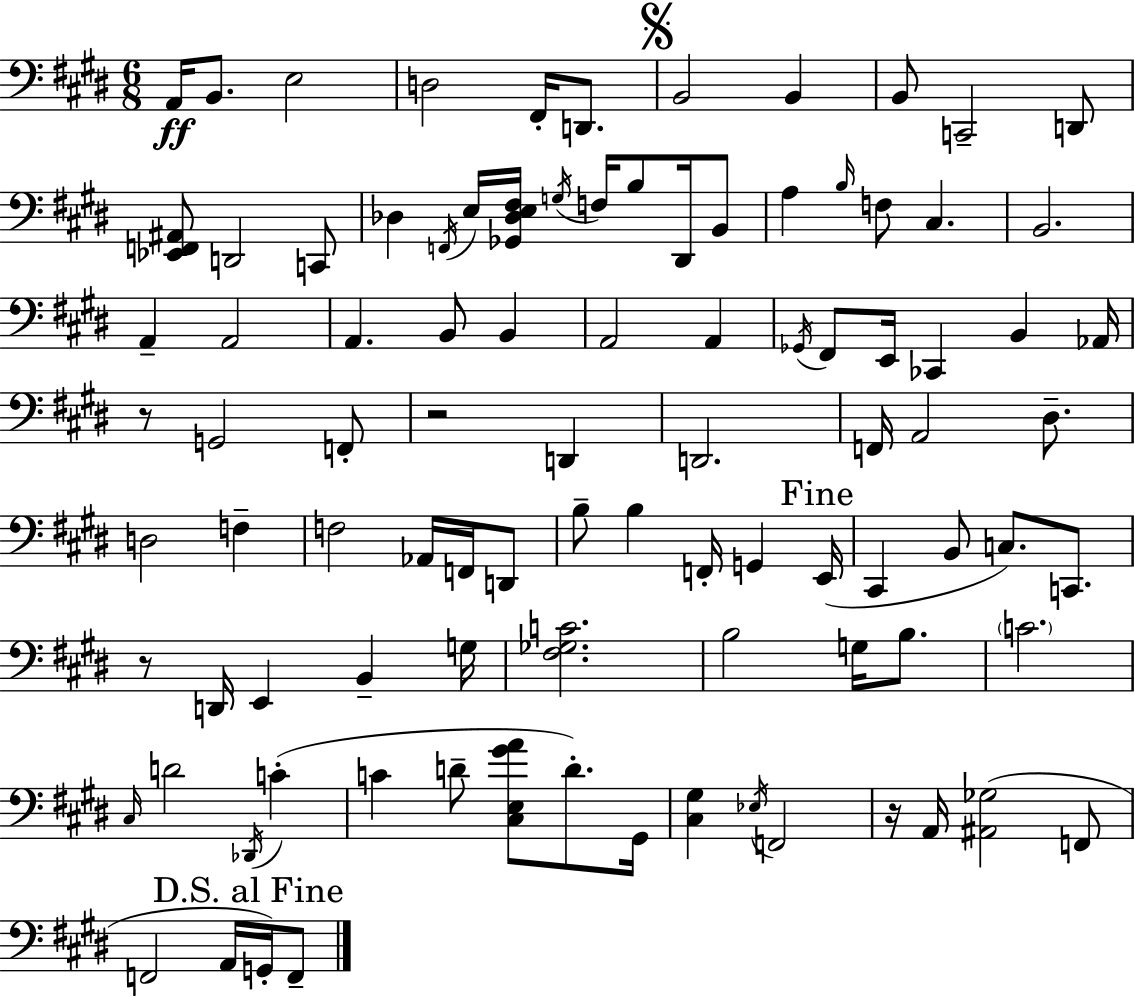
A2/s B2/e. E3/h D3/h F#2/s D2/e. B2/h B2/q B2/e C2/h D2/e [Eb2,F2,A#2]/e D2/h C2/e Db3/q {F2/s} E3/s [Gb2,Db3,E3,F#3]/s {G3/s} F3/s B3/e D#2/s B2/e A3/q {B3/s} F3/e C#3/q. B2/h. A2/q A2/h A2/q. B2/e B2/q A2/h A2/q {Gb2/s} F#2/e E2/s Cb2/q B2/q Ab2/s R/e G2/h F2/e R/h D2/q D2/h. F2/s A2/h D#3/e. D3/h F3/q F3/h Ab2/s F2/s D2/e B3/e B3/q F2/s G2/q E2/s C#2/q B2/e C3/e. C2/e. R/e D2/s E2/q B2/q G3/s [F#3,Gb3,C4]/h. B3/h G3/s B3/e. C4/h. {C#3/s} D4/h {Db2/s} C4/q C4/q D4/e [C#3,E3,G#4,A4]/e D4/e. G#2/s [C#3,G#3]/q {Eb3/s} F2/h R/s A2/s [A#2,Gb3]/h F2/e F2/h A2/s G2/s F2/e